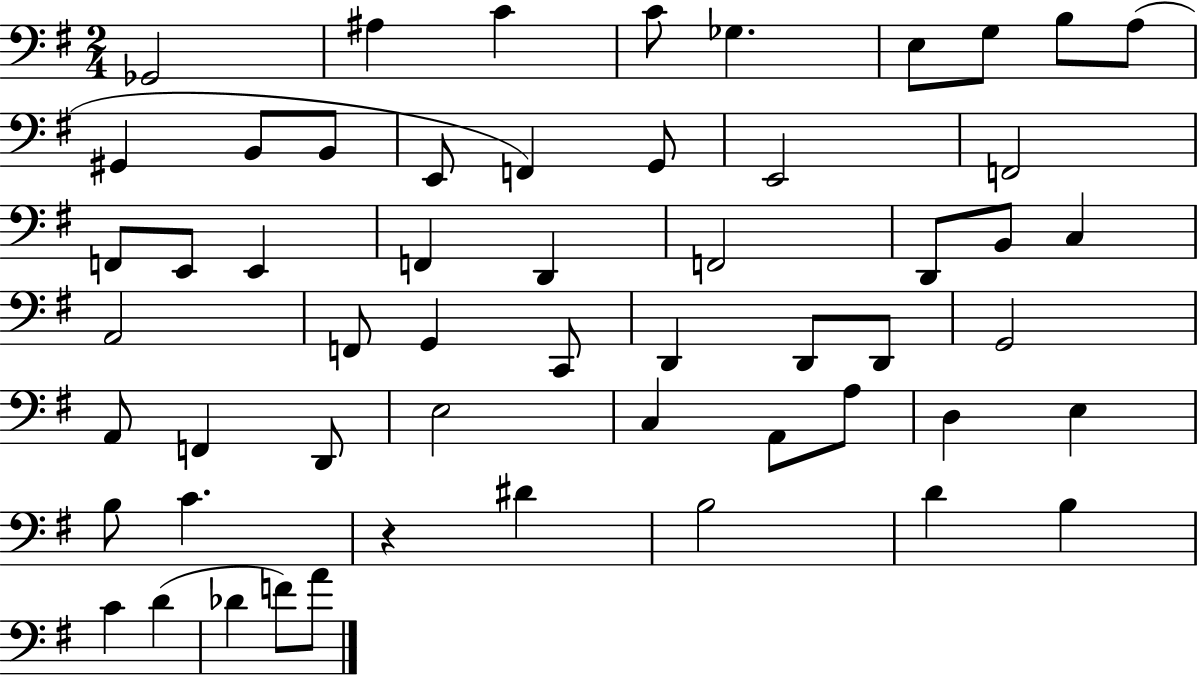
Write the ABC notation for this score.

X:1
T:
M:2/4
L:1/8
K:G clef=bass
_G,,4 | ^A,2 C2 | C _G,3 | E, G, B, (A, |
^G,,2 B,, B,, | E,, =F,,2) G,, | E,,4 | =F,,4 |
=F,, E,, E,,2 | =F,,2 D,,2 | =F,,4 | D,, B,, C,2 |
A,,4 | =F,, G,,2 C,, | D,,2 D,, D,, | G,,4 |
A,, =F,,2 D,, | E,4 | C,2 A,, A, | D,2 E,2 |
B, C3 | z2 ^D2 | B,4 | D2 B,2 |
C2 (D2 | _D2 =F) A |]